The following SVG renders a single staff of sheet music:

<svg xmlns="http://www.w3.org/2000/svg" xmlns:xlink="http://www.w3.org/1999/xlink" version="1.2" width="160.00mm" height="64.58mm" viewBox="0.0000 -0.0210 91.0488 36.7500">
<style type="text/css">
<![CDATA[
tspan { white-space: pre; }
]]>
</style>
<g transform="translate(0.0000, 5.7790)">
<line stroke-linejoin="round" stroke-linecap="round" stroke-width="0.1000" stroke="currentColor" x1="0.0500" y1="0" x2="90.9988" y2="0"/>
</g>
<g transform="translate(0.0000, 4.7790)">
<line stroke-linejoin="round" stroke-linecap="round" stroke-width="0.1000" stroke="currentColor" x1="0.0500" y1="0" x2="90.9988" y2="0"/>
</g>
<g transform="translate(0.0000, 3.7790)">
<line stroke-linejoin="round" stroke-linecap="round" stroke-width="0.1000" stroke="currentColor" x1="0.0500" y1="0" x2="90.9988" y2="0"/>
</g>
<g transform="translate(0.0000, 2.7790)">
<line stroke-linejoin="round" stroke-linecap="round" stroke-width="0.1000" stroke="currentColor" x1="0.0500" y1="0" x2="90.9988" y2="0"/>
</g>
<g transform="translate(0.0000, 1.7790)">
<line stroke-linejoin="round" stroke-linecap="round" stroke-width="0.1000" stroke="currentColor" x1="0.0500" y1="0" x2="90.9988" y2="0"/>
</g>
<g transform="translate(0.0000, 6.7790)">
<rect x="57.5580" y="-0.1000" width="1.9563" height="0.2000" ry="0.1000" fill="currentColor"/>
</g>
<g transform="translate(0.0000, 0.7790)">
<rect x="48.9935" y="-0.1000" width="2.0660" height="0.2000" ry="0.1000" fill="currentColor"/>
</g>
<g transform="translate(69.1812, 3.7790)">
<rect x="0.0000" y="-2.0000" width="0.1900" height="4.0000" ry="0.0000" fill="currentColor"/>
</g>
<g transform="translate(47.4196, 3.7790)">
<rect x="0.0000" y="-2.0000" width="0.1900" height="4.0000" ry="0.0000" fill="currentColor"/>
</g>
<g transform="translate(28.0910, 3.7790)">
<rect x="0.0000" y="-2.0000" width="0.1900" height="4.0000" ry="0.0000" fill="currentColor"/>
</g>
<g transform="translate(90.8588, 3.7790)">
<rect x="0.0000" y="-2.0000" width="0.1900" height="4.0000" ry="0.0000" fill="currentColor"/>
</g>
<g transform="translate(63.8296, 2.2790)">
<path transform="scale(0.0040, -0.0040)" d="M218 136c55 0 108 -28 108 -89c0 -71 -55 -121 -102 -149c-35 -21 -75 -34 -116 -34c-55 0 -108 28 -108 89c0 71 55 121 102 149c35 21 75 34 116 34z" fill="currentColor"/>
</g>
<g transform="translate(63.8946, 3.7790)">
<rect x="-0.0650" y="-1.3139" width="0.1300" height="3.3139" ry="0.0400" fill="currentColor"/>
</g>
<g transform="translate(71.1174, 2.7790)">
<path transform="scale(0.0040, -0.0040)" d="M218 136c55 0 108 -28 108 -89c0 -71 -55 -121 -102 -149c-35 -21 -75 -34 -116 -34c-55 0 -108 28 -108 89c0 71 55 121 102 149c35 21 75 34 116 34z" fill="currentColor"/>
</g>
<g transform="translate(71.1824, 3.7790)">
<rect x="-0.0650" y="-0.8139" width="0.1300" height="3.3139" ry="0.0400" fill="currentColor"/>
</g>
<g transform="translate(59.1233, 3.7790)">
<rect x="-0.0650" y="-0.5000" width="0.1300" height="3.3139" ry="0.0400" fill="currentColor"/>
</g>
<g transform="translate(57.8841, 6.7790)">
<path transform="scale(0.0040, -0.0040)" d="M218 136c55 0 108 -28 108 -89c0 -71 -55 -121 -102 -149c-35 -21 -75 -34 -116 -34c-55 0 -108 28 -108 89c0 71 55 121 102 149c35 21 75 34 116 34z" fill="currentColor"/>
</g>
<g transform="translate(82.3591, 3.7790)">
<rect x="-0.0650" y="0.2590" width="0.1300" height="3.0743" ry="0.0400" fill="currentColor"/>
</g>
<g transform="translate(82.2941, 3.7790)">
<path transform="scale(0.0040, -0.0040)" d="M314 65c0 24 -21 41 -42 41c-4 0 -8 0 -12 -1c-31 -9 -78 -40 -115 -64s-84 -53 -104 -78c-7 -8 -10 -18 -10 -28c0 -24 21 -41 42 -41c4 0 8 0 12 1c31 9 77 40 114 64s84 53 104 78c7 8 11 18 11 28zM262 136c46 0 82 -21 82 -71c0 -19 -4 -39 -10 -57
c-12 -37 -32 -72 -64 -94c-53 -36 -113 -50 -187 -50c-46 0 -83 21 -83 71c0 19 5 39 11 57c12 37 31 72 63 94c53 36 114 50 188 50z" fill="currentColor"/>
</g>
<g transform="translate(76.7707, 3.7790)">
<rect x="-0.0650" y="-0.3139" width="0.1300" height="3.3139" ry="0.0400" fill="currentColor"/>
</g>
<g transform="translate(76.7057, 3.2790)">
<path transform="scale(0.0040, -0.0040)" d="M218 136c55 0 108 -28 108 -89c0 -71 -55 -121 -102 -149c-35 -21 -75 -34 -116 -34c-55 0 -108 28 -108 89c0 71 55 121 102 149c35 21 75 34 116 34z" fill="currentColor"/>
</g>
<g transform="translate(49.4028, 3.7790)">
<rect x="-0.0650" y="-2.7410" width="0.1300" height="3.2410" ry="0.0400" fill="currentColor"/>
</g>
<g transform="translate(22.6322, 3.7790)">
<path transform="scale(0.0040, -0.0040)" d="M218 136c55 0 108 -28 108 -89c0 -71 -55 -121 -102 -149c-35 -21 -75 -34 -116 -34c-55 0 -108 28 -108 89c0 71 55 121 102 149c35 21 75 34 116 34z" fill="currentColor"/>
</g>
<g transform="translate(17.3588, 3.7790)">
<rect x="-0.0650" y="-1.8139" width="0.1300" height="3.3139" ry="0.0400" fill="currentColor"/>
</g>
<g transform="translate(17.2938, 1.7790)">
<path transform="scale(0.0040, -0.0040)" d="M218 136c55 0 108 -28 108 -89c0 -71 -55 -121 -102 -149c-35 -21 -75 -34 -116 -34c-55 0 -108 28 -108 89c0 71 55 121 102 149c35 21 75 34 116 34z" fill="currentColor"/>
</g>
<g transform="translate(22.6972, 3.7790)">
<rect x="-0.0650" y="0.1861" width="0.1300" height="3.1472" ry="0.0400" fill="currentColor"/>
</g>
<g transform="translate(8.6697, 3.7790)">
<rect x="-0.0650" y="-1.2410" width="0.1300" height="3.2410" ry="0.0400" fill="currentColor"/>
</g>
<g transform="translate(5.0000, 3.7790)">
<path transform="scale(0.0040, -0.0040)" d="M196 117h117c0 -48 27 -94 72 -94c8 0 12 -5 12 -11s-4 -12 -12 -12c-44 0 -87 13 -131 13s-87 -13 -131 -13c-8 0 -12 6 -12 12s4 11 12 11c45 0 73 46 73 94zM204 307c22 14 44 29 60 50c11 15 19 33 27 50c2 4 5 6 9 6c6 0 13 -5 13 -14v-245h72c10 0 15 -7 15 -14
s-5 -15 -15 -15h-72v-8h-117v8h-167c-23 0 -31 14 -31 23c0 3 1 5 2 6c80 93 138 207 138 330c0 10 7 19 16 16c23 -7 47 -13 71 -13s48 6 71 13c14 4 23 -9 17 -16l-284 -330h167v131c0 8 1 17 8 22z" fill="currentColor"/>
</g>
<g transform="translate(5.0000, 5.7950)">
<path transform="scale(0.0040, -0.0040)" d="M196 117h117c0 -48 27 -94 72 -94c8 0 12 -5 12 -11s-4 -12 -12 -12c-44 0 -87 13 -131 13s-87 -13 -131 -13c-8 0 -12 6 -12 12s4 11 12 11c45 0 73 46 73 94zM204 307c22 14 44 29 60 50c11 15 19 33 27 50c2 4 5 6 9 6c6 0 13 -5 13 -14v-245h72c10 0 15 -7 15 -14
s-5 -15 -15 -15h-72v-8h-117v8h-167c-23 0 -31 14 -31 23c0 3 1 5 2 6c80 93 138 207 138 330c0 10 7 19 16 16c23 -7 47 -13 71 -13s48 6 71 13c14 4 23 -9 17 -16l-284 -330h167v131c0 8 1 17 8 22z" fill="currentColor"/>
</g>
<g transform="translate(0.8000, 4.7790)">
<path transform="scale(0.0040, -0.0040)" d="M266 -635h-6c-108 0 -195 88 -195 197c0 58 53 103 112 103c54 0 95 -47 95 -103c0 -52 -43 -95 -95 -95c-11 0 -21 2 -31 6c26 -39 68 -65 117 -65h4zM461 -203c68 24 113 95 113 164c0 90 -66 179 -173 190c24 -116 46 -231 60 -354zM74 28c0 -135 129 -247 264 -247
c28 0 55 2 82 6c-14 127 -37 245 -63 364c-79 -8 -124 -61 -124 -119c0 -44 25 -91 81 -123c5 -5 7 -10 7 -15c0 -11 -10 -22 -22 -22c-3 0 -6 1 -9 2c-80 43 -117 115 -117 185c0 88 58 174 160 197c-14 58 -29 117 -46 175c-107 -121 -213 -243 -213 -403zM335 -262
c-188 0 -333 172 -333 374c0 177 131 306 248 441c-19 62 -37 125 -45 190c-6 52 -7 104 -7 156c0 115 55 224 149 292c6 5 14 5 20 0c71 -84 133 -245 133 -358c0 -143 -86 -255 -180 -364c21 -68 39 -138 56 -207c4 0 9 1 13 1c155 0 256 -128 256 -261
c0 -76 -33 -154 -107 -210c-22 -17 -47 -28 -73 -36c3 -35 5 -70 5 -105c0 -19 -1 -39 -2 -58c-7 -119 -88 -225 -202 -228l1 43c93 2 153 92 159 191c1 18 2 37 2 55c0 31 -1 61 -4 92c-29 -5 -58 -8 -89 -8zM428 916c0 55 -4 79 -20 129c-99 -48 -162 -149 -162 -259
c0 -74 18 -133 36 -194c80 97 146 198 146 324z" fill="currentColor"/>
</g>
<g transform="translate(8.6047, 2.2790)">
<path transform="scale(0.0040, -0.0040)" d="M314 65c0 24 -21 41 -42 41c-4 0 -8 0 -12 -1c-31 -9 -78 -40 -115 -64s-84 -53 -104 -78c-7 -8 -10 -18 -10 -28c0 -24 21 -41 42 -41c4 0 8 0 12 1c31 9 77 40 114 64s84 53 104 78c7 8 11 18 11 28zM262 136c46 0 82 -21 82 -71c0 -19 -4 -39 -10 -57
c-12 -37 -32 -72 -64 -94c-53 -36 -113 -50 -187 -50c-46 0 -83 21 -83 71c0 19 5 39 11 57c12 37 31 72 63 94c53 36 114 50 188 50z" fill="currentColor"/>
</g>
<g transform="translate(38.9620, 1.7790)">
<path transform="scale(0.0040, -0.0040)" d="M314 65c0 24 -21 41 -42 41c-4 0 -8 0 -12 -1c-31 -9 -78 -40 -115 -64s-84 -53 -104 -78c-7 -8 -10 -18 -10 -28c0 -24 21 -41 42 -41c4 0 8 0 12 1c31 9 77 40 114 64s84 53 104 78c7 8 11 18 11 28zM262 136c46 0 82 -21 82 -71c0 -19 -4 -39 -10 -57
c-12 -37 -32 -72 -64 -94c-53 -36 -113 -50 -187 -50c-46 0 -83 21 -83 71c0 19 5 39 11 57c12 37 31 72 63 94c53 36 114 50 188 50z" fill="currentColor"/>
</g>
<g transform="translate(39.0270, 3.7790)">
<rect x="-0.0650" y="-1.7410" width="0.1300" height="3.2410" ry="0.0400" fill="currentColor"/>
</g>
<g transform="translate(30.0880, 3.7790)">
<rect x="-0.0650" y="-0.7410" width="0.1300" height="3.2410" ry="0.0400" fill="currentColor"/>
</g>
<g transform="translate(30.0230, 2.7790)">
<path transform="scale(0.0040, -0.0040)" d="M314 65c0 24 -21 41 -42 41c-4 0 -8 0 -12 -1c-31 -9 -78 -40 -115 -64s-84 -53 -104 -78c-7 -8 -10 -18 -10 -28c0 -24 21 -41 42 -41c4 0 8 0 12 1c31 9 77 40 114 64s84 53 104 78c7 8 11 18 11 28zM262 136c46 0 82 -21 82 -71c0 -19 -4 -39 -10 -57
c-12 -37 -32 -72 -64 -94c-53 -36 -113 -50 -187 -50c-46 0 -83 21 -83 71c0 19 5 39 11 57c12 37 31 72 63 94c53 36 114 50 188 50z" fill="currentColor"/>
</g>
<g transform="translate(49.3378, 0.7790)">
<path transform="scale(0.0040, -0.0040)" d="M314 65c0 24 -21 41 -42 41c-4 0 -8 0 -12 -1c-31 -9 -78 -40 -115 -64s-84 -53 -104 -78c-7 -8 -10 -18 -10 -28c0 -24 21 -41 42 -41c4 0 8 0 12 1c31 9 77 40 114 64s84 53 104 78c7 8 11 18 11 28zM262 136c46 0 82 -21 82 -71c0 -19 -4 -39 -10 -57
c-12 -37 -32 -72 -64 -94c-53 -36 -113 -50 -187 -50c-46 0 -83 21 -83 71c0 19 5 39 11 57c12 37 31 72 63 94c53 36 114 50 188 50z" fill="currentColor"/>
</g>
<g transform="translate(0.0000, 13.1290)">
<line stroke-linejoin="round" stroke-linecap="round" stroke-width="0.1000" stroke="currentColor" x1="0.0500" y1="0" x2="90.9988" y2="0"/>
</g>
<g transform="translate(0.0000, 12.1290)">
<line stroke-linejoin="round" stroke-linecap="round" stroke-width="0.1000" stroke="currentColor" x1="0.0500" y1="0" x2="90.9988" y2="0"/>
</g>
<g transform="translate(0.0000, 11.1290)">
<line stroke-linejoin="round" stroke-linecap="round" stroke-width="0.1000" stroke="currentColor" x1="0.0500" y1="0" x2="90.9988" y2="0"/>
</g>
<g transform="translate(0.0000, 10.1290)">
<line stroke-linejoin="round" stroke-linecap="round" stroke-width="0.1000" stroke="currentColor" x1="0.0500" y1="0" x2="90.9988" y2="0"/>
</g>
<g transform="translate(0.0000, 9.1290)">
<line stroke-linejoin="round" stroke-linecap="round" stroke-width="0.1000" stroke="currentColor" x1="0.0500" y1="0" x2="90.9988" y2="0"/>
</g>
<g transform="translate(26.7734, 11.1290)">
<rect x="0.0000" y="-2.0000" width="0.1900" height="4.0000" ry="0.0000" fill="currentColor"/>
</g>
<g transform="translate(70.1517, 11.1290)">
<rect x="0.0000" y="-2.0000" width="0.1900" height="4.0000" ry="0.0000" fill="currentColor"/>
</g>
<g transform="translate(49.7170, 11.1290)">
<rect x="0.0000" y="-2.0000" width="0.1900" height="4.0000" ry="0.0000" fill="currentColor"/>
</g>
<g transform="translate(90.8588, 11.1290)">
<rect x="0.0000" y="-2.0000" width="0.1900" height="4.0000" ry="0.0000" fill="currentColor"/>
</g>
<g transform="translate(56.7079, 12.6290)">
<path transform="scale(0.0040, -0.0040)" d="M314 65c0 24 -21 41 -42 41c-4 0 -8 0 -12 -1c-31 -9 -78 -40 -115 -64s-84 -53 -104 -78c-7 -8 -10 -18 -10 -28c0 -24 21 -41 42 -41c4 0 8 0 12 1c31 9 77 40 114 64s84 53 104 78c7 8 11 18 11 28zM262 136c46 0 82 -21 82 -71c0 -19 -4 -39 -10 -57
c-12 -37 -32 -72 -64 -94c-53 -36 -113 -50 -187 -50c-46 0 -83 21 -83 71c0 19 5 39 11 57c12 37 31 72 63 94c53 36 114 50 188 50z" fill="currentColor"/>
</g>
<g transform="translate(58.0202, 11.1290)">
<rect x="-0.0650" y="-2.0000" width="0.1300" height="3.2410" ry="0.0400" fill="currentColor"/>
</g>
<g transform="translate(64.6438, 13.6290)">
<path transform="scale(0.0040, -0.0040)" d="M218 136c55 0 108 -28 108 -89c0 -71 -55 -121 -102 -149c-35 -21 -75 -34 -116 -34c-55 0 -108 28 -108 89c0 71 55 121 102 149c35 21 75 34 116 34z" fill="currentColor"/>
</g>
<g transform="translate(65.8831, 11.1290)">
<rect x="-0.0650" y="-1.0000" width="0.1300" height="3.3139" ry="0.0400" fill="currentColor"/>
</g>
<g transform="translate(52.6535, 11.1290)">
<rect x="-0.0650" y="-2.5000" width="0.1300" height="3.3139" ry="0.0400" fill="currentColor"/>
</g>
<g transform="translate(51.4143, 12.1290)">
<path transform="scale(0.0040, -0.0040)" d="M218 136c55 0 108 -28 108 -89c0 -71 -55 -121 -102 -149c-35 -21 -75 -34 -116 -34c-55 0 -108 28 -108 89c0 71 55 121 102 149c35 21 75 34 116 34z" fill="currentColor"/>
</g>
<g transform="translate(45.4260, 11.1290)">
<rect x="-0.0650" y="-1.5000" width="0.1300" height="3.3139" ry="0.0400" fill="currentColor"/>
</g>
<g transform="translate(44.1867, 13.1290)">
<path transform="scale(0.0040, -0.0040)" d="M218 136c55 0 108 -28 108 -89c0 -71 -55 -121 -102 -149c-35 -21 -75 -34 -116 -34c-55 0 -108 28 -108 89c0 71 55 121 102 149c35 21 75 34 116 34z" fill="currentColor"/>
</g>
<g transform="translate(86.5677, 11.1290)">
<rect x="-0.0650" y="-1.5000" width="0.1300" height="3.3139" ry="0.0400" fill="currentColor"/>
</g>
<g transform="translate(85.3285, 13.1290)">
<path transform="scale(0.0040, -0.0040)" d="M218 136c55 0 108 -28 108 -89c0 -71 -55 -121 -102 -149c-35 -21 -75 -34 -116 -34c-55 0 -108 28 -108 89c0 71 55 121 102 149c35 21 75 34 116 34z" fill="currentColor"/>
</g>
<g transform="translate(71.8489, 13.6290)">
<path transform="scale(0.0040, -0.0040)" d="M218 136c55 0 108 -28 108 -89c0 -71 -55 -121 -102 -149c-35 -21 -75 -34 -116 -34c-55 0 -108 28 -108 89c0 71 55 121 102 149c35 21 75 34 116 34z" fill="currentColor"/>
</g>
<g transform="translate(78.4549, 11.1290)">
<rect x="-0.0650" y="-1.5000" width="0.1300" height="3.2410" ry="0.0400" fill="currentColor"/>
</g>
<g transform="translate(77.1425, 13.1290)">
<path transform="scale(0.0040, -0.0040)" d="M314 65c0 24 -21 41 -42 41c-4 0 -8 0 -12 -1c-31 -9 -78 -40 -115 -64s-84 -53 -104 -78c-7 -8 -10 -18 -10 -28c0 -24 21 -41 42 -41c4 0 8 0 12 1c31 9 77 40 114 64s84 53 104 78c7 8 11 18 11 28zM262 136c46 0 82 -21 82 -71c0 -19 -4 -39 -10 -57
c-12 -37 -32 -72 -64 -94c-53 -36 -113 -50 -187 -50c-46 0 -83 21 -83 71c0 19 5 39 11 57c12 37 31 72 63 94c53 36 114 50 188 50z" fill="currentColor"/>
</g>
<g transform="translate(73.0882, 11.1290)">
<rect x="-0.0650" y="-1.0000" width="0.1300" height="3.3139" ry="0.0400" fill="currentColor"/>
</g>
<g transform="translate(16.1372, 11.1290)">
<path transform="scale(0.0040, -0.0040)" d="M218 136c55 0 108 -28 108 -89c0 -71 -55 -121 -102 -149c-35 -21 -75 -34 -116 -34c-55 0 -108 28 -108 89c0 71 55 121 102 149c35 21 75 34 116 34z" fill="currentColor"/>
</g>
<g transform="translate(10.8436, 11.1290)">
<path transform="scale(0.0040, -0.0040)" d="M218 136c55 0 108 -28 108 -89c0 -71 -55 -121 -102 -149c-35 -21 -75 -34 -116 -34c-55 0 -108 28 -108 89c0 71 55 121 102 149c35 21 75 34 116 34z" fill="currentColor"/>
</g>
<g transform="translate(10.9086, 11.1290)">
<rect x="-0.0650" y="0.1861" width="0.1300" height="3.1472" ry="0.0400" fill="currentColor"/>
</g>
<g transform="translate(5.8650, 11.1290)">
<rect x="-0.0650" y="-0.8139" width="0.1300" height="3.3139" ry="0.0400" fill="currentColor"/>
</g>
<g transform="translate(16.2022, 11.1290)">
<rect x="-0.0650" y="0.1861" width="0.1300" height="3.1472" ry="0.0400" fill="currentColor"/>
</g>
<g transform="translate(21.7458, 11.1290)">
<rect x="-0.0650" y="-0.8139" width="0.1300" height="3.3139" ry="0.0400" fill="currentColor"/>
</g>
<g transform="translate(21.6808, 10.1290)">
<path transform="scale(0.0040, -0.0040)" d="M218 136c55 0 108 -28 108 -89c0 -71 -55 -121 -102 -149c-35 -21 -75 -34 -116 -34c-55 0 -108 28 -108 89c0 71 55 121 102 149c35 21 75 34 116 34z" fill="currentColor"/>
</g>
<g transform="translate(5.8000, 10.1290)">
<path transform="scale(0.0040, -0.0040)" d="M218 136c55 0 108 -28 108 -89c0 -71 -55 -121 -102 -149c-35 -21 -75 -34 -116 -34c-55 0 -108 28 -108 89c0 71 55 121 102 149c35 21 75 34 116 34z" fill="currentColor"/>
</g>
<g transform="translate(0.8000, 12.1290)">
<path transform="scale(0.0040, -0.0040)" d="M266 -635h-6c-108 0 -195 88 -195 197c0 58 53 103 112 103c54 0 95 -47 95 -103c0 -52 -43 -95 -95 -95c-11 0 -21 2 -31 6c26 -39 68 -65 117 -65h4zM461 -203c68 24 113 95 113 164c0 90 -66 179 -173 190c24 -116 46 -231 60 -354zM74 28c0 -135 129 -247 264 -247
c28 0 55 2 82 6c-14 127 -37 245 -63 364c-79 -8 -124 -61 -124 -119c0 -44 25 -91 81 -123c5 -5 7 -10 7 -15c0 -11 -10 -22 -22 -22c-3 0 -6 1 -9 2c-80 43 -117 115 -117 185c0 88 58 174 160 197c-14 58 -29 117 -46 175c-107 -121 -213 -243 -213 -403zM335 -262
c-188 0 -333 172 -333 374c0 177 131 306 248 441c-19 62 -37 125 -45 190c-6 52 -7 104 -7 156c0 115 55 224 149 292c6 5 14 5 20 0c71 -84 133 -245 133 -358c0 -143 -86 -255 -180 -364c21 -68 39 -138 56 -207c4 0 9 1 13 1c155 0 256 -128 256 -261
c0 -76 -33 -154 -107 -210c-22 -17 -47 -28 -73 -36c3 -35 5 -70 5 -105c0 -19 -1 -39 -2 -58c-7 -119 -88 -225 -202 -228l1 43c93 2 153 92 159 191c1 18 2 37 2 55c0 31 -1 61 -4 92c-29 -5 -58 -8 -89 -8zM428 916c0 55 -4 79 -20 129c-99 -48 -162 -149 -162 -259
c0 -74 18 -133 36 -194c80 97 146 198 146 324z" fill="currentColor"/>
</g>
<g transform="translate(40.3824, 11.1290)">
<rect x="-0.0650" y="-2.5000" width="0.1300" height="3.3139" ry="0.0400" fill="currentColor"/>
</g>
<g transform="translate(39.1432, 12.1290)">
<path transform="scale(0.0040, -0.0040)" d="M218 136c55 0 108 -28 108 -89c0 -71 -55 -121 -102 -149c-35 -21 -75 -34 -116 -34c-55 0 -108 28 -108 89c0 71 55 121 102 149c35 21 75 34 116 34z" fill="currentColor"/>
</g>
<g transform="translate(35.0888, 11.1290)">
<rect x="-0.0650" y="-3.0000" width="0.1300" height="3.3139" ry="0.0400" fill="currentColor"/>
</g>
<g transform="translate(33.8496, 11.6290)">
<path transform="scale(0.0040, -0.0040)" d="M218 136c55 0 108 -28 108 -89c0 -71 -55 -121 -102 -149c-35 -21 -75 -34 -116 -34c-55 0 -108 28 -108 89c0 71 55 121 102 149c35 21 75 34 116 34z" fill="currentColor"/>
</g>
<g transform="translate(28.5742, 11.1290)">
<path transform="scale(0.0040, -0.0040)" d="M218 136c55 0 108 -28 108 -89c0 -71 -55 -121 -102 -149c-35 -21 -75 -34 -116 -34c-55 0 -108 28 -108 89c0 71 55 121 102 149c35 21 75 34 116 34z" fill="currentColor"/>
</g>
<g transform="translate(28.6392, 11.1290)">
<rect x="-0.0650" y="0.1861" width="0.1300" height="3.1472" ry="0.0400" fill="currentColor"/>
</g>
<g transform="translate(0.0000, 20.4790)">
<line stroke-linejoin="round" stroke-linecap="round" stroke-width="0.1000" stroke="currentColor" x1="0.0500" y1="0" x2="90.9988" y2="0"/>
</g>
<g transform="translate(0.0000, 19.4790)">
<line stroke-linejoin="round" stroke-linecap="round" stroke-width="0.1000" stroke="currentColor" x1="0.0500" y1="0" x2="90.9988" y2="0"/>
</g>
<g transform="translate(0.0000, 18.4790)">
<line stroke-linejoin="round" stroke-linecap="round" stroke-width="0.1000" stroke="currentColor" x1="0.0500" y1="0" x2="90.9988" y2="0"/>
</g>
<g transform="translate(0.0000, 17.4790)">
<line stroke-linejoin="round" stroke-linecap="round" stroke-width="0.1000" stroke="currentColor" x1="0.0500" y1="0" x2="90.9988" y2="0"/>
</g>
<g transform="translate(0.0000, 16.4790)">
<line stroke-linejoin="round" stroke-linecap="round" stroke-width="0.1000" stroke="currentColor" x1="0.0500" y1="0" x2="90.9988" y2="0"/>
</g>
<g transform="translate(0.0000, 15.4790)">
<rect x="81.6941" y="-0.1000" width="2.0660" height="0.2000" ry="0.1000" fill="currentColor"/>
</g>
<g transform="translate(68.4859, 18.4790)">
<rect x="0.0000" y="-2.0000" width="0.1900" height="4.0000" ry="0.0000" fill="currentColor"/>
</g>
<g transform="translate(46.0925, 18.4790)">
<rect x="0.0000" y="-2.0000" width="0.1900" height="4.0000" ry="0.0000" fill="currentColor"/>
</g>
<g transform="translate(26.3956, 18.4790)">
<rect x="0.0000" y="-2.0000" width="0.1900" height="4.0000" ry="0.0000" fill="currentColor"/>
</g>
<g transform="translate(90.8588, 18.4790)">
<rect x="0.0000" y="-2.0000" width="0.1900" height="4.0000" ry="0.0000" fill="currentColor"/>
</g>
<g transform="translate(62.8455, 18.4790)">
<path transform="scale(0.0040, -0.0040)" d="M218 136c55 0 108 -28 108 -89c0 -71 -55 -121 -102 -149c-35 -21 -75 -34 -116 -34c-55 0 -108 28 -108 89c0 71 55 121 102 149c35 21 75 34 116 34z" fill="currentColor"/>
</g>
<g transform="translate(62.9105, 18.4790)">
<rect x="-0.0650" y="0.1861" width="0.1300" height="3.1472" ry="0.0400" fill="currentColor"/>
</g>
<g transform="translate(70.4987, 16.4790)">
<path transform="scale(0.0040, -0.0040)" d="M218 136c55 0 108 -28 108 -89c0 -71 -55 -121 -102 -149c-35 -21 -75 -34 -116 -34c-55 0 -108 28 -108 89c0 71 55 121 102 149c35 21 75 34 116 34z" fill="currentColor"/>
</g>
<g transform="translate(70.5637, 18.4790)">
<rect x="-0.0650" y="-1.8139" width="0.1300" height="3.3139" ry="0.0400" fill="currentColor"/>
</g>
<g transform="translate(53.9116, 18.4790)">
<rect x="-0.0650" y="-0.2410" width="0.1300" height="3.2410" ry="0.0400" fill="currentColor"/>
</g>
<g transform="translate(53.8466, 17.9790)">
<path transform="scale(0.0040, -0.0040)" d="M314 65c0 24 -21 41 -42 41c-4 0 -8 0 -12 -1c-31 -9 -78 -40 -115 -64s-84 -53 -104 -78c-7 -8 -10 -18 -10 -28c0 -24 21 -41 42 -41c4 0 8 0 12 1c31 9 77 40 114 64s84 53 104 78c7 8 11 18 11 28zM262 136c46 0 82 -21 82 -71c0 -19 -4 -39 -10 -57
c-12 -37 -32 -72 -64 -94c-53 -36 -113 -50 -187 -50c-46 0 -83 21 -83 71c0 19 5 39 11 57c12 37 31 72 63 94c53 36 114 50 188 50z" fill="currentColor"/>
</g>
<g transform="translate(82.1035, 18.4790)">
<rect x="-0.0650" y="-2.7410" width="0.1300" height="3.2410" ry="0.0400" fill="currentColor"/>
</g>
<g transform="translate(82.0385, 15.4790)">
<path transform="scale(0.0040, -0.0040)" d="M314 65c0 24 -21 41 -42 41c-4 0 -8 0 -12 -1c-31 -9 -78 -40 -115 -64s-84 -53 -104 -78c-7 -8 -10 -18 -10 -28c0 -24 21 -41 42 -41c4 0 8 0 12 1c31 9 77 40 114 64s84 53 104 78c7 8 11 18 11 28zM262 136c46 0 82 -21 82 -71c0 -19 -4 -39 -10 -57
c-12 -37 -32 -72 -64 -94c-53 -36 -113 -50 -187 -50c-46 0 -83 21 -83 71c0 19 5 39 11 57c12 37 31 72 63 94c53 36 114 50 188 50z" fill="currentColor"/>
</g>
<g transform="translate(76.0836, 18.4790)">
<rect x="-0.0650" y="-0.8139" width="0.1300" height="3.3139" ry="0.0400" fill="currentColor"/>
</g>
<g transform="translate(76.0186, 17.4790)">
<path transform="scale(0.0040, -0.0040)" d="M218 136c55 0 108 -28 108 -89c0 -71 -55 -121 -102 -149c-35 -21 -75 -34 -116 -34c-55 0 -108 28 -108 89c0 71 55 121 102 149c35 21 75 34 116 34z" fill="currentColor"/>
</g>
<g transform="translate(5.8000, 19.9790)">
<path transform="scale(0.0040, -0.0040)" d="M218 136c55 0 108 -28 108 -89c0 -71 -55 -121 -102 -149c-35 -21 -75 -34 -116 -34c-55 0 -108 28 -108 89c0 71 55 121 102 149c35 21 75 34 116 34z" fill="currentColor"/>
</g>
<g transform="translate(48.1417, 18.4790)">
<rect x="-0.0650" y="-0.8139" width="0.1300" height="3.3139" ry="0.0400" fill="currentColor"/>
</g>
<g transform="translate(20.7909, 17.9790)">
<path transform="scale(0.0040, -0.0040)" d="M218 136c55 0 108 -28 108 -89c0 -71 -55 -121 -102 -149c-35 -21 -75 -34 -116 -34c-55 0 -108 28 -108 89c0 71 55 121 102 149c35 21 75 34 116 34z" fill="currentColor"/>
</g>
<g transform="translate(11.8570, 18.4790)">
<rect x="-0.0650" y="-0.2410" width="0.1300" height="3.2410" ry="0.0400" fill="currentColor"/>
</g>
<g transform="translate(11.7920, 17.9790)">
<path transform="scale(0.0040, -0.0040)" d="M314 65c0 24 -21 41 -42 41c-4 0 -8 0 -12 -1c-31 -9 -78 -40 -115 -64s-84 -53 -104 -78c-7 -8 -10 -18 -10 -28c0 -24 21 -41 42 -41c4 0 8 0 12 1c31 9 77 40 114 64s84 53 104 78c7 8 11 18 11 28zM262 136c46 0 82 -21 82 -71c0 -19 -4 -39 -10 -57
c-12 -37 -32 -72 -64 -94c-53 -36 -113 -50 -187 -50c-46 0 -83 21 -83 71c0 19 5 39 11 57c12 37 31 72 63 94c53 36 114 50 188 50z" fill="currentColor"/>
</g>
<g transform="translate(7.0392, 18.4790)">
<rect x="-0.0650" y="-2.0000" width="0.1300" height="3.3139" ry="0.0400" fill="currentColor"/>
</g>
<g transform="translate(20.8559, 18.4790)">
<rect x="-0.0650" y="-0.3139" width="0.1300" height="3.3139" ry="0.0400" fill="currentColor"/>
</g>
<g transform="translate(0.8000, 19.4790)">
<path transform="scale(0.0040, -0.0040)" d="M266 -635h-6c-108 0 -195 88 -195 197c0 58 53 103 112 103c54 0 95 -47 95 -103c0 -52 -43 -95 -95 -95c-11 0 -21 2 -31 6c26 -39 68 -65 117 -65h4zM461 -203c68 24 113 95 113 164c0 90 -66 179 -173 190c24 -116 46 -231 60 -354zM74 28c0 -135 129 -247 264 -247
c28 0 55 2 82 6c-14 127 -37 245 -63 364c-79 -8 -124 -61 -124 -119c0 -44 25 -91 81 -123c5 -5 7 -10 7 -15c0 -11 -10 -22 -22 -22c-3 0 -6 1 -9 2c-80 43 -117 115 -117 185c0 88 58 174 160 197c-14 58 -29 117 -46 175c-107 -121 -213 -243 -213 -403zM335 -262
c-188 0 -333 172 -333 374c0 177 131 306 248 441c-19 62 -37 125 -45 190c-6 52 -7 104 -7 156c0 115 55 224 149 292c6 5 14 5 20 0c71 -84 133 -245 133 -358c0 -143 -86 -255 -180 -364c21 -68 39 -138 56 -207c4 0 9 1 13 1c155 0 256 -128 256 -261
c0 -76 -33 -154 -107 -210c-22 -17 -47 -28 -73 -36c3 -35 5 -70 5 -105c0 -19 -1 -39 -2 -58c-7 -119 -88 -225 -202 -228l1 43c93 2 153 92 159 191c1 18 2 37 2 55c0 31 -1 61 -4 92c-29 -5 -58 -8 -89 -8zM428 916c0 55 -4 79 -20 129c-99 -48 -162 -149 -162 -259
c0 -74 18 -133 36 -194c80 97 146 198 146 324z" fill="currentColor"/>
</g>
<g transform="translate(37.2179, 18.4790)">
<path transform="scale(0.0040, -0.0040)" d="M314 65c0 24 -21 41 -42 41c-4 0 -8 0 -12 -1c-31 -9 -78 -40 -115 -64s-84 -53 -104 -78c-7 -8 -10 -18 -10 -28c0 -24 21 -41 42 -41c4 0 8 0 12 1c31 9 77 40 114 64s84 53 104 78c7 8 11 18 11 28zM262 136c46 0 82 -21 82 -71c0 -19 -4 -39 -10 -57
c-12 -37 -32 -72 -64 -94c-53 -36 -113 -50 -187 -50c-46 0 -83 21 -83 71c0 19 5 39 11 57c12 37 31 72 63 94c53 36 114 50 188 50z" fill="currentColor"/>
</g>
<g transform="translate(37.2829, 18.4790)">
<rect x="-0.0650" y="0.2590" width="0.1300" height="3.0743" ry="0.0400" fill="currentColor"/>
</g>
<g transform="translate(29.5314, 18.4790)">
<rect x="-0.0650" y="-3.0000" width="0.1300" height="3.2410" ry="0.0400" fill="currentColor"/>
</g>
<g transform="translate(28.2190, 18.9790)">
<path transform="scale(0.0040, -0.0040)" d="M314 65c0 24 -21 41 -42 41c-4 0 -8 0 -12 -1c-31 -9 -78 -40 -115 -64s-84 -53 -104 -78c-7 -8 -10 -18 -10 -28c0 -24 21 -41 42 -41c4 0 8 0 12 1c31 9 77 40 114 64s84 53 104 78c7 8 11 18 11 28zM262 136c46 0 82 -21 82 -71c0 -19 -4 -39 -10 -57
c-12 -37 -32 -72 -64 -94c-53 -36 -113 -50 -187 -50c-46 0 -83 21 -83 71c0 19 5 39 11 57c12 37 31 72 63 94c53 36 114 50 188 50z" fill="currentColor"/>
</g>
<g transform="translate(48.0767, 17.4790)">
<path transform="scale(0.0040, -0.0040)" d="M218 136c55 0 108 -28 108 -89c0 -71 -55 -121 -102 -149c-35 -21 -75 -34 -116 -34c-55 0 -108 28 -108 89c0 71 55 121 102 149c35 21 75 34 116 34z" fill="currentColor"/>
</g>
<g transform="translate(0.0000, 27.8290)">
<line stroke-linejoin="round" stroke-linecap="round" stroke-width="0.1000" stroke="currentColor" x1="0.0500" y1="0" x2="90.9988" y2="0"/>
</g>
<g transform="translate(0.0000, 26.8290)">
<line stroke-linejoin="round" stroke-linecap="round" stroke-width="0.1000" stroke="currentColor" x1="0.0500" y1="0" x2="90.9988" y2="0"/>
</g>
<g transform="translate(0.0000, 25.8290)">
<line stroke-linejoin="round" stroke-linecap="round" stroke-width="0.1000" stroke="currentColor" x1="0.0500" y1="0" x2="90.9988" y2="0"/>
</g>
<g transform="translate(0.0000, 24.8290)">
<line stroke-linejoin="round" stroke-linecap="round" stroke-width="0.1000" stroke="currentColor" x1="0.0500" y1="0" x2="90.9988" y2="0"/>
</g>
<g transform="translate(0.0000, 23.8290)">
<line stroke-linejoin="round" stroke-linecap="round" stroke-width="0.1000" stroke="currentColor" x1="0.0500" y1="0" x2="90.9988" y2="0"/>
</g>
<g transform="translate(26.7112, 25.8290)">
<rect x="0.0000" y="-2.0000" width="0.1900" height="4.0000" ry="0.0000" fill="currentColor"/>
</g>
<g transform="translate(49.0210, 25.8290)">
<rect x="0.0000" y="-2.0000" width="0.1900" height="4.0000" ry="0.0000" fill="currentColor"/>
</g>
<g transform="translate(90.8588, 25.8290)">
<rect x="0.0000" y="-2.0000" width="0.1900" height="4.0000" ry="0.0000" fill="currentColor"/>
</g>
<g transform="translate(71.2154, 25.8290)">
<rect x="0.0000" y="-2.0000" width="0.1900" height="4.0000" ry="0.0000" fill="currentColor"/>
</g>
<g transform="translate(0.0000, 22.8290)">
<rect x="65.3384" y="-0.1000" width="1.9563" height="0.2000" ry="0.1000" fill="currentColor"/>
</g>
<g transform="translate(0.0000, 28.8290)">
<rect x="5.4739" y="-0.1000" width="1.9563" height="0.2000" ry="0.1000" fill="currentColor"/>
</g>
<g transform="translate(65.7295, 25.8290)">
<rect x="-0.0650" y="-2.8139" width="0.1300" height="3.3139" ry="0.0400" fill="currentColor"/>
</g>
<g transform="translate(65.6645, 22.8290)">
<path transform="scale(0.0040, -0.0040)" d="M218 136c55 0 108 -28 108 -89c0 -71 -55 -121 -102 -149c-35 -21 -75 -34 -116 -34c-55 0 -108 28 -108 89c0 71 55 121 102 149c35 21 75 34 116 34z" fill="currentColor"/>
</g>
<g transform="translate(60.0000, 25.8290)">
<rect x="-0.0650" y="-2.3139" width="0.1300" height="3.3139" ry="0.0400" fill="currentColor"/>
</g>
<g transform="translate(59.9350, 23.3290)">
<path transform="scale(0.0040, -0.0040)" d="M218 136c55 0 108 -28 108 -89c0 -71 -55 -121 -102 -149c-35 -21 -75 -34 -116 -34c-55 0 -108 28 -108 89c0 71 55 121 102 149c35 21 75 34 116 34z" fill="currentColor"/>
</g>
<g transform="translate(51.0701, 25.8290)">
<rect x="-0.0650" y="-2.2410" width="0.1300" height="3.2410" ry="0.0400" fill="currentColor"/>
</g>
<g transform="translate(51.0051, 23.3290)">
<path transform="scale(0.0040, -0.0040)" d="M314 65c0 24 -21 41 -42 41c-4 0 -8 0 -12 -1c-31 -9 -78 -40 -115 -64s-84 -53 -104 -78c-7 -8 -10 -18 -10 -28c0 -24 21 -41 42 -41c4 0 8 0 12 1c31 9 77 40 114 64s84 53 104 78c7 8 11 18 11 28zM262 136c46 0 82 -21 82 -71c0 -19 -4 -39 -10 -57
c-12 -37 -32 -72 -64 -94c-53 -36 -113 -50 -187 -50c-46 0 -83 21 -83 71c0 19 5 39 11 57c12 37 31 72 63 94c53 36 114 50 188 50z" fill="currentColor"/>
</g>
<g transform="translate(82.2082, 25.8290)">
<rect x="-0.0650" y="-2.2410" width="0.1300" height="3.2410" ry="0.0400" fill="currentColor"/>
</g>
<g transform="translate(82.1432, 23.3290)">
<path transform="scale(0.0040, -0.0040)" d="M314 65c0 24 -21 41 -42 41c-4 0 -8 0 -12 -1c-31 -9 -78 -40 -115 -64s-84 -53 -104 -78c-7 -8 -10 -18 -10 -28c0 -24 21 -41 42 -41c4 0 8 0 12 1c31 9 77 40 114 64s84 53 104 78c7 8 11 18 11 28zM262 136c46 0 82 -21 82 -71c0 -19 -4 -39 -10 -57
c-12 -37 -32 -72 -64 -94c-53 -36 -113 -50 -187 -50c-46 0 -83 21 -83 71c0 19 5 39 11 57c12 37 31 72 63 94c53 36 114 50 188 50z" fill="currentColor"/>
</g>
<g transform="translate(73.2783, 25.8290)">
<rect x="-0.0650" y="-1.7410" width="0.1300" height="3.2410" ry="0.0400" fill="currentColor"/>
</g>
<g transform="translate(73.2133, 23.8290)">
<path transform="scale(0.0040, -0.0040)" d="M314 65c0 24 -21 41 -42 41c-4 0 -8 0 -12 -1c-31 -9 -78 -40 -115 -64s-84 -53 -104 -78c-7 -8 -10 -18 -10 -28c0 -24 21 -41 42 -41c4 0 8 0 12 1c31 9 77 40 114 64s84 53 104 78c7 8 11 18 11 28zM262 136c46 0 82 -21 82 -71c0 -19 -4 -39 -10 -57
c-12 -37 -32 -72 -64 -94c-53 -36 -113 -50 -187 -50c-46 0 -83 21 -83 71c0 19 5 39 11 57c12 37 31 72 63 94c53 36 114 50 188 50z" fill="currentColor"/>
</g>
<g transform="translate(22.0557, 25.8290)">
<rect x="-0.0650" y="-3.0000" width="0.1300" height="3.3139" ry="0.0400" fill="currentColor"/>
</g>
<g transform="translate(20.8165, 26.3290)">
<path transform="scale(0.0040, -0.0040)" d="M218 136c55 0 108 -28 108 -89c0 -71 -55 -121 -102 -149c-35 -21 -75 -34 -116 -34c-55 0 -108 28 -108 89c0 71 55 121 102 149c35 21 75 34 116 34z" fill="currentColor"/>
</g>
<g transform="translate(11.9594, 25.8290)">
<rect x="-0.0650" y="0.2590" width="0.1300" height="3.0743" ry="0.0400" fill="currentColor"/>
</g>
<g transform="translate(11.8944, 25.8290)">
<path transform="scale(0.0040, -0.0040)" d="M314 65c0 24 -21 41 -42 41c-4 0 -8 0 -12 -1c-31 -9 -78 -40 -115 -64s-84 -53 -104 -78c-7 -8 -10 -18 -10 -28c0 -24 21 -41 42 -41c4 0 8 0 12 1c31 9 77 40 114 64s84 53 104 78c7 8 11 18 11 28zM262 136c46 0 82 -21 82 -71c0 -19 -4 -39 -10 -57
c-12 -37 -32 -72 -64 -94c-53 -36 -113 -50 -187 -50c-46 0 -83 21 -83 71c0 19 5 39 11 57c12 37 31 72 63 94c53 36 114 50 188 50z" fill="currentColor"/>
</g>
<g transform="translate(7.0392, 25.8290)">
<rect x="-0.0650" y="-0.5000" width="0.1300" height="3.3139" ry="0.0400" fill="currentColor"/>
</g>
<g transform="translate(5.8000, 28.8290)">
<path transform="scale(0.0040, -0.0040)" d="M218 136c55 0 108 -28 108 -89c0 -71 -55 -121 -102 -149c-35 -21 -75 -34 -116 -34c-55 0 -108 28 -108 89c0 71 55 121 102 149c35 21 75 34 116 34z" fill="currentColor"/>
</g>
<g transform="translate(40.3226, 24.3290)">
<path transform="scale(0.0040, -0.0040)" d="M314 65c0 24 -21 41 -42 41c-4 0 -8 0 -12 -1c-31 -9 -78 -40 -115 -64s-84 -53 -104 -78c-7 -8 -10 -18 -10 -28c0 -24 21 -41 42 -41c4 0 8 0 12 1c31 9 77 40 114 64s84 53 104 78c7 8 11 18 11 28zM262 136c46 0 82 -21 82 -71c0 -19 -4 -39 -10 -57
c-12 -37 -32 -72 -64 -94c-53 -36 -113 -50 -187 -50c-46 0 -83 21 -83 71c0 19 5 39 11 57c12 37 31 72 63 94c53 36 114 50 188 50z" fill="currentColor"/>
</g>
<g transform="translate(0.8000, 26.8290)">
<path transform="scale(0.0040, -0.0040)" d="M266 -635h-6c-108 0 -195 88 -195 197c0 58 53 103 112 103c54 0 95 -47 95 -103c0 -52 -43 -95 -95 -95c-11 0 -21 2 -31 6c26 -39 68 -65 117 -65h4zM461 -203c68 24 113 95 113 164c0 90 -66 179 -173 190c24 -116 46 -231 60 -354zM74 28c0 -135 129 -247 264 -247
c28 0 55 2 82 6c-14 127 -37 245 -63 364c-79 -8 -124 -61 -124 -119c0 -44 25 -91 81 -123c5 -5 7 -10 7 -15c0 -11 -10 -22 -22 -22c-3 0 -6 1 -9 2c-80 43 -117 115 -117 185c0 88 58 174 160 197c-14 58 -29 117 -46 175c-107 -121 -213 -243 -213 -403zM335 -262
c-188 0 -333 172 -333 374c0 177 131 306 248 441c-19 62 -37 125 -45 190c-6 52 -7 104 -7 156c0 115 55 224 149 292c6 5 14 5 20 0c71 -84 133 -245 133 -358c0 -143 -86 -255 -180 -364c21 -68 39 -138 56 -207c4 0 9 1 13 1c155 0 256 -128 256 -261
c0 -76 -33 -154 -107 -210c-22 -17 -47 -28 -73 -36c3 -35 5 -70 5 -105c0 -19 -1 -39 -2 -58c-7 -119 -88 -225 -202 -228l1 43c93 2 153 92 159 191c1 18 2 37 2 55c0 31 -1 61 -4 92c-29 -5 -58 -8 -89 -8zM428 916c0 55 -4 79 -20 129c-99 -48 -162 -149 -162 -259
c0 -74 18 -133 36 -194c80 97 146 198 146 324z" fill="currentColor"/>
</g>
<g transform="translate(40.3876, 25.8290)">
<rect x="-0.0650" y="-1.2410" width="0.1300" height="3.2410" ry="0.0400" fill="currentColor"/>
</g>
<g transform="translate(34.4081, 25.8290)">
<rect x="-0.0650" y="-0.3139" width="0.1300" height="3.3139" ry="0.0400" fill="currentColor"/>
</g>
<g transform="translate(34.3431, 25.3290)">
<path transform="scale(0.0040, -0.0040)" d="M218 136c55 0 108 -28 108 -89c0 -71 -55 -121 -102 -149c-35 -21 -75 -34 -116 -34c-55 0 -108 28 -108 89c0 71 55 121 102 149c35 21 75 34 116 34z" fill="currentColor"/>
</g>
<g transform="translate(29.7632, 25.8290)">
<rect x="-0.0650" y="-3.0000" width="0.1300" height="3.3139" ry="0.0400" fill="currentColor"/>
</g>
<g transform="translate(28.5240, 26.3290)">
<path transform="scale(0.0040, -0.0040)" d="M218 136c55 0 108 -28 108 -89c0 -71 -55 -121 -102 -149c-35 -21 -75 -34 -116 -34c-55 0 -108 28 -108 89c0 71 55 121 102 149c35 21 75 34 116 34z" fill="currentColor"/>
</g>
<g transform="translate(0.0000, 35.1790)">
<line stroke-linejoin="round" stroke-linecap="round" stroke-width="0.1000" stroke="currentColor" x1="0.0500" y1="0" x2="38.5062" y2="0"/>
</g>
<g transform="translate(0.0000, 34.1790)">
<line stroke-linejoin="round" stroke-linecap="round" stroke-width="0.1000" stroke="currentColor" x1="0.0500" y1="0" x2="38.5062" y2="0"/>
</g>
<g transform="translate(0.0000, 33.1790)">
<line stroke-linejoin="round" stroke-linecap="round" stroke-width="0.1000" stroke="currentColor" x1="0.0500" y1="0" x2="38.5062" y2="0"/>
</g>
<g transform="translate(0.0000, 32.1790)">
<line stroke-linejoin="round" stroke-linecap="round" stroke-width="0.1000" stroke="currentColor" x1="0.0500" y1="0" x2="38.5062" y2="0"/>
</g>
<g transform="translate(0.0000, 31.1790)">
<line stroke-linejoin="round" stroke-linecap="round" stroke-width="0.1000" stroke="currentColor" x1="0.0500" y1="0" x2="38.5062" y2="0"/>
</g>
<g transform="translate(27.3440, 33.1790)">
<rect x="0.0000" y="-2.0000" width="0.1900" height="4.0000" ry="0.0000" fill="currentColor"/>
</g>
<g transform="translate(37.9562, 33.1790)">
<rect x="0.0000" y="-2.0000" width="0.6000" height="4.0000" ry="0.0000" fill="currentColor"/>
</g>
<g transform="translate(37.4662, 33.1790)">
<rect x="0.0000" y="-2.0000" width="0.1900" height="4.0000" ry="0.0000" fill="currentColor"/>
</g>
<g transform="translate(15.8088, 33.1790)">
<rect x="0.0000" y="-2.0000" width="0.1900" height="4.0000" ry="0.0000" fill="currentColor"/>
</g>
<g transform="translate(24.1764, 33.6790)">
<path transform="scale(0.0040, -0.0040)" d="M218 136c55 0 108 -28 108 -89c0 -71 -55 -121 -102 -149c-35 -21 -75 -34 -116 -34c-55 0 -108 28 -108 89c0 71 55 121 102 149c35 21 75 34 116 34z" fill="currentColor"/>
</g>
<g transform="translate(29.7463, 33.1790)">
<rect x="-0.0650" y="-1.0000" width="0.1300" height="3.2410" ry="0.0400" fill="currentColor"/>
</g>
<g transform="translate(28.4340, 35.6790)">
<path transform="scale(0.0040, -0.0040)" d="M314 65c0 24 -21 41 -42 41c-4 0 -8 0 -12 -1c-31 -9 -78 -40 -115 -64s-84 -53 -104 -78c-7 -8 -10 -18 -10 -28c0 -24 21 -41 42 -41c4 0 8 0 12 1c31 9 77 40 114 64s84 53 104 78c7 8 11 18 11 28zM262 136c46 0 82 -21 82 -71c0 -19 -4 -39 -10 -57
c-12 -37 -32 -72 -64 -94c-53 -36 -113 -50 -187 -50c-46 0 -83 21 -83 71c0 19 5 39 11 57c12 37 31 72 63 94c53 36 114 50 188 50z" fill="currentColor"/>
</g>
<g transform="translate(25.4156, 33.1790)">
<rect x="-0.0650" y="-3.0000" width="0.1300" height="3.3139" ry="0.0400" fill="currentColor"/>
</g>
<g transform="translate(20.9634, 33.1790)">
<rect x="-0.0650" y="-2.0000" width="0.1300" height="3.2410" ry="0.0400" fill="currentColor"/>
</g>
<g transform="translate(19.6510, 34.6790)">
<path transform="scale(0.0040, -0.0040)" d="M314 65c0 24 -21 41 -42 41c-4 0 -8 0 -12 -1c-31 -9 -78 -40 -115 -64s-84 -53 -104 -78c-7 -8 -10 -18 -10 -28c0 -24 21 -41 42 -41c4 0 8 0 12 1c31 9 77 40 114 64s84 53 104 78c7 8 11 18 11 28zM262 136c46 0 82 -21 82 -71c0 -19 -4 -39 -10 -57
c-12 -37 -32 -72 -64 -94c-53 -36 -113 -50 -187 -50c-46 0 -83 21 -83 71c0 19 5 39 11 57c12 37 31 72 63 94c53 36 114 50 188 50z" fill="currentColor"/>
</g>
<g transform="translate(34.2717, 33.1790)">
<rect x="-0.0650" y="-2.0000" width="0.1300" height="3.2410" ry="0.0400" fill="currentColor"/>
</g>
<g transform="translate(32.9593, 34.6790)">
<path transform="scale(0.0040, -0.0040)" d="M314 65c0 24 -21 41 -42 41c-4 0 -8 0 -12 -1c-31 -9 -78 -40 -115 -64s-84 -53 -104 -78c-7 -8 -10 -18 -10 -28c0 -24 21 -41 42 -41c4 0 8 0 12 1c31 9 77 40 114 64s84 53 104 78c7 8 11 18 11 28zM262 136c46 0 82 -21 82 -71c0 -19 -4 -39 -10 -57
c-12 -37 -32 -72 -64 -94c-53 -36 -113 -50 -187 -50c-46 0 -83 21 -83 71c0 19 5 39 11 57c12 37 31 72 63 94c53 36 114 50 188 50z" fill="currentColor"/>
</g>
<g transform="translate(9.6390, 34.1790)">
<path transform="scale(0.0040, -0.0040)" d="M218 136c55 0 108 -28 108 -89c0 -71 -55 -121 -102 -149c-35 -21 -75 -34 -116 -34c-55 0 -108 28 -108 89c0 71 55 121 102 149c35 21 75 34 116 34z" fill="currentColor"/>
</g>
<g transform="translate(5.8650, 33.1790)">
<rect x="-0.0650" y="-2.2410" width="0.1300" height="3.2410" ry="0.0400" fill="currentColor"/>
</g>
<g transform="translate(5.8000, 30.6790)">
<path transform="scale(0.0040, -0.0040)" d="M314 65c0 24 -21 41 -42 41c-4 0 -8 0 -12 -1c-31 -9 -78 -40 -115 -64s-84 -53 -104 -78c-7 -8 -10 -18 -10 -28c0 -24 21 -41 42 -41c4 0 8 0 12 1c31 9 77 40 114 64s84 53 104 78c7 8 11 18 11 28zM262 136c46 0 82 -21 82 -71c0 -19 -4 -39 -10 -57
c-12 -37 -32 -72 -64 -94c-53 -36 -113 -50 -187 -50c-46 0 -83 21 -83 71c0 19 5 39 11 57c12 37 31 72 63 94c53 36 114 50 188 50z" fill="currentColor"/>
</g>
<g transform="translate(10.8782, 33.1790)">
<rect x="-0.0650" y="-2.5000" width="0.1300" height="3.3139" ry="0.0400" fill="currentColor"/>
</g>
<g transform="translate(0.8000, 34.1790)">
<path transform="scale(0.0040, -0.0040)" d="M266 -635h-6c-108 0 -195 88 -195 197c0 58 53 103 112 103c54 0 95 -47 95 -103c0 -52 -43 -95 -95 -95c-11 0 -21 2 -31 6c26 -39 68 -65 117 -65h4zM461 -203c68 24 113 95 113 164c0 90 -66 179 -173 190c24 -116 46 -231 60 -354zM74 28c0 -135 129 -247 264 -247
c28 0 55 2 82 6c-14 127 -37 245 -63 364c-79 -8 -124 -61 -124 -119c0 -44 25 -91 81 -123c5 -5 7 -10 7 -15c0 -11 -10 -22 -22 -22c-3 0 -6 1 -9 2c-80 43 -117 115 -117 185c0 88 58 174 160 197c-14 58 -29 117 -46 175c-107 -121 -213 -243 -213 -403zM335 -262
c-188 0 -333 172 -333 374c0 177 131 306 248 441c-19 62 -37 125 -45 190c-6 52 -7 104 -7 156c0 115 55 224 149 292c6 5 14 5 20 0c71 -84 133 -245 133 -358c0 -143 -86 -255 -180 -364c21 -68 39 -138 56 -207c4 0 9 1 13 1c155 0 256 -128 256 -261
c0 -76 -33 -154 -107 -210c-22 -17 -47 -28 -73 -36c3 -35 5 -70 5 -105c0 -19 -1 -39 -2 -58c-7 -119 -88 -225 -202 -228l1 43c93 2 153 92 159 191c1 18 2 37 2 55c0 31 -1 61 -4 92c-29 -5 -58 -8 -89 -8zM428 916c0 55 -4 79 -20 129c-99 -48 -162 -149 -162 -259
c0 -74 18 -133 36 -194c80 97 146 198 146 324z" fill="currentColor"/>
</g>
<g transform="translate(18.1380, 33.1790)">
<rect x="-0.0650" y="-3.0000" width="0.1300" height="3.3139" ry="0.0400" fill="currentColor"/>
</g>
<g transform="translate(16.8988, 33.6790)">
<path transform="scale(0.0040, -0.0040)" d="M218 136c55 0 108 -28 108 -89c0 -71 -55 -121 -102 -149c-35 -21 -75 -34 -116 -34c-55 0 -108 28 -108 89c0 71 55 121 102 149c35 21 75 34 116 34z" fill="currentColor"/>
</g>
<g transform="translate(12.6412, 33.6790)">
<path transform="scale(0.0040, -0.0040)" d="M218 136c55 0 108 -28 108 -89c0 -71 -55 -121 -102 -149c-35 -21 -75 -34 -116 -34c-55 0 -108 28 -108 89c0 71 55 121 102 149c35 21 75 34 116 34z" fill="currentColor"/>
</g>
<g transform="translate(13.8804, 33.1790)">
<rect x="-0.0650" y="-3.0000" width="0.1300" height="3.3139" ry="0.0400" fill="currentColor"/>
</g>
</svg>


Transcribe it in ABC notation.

X:1
T:
M:4/4
L:1/8
K:C
e4 f2 B2 | d4 f4 | a4 C2 e2 | d2 c2 B4 |
d2 B2 B2 d2 | B2 A2 G2 E2 | G2 F4 D2 | D2 E4 E2 |
F2 c4 c2 | A4 B4 | d2 c4 B2 | f2 d2 a4 |
C2 B4 A2 | A2 c2 e4 | g4 g2 a2 | f4 g4 |
g4 G2 A2 | A2 F4 A2 | D4 F4 |]